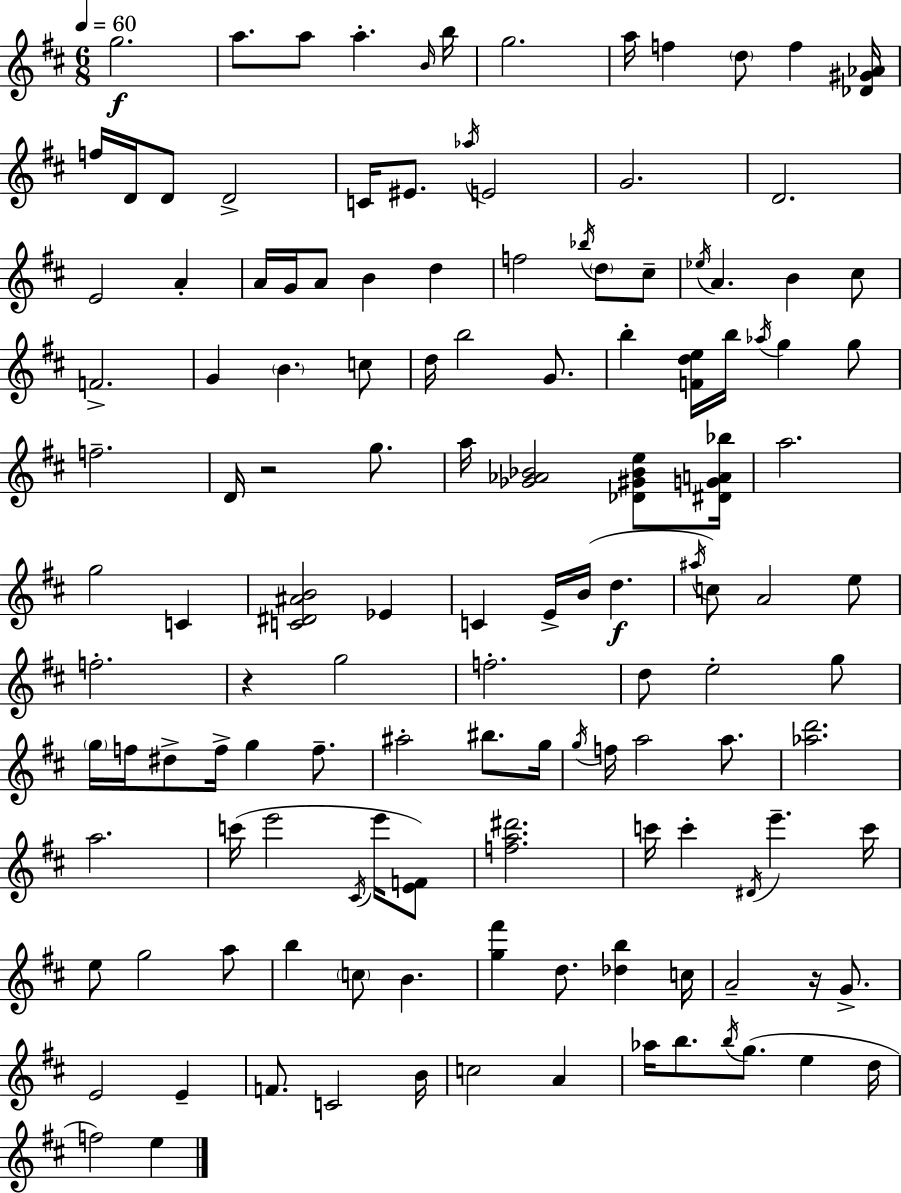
G5/h. A5/e. A5/e A5/q. {B4/s} B5/s G5/h. A5/s F5/q D5/e F5/q [Db4,G#4,Ab4]/s F5/s D4/s D4/e D4/h C4/s E#4/e. {Ab5/s} E4/h G4/h. D4/h. E4/h A4/q A4/s G4/s A4/e B4/q D5/q F5/h {Bb5/s} D5/e C#5/e {Eb5/s} A4/q. B4/q C#5/e F4/h. G4/q B4/q. C5/e D5/s B5/h G4/e. B5/q [F4,D5,E5]/s B5/s {Ab5/s} G5/q G5/e F5/h. D4/s R/h G5/e. A5/s [Gb4,Ab4,Bb4]/h [Db4,G#4,Bb4,E5]/e [D#4,G4,A4,Bb5]/s A5/h. G5/h C4/q [C4,D#4,A#4,B4]/h Eb4/q C4/q E4/s B4/s D5/q. {A#5/s} C5/e A4/h E5/e F5/h. R/q G5/h F5/h. D5/e E5/h G5/e G5/s F5/s D#5/e F5/s G5/q F5/e. A#5/h B#5/e. G5/s {G5/s} F5/s A5/h A5/e. [Ab5,D6]/h. A5/h. C6/s E6/h {C#4/s} E6/s [E4,F4]/e [F5,A5,D#6]/h. C6/s C6/q {D#4/s} E6/q. C6/s E5/e G5/h A5/e B5/q C5/e B4/q. [G5,F#6]/q D5/e. [Db5,B5]/q C5/s A4/h R/s G4/e. E4/h E4/q F4/e. C4/h B4/s C5/h A4/q Ab5/s B5/e. {B5/s} G5/e. E5/q D5/s F5/h E5/q